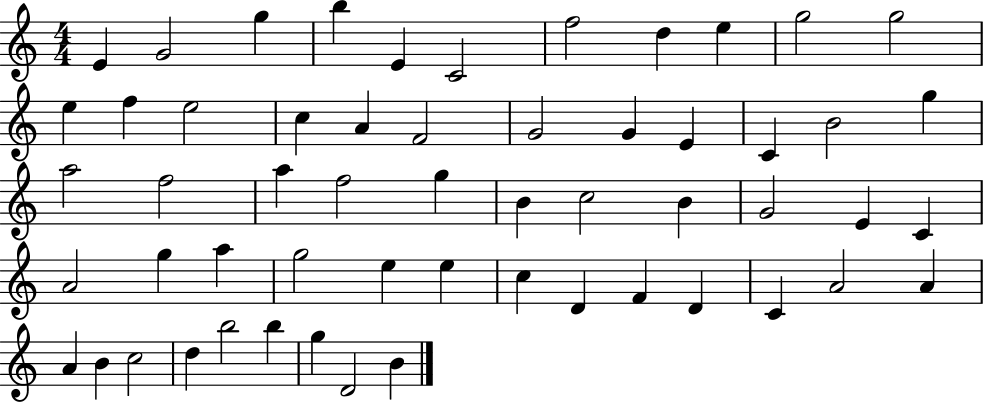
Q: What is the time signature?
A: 4/4